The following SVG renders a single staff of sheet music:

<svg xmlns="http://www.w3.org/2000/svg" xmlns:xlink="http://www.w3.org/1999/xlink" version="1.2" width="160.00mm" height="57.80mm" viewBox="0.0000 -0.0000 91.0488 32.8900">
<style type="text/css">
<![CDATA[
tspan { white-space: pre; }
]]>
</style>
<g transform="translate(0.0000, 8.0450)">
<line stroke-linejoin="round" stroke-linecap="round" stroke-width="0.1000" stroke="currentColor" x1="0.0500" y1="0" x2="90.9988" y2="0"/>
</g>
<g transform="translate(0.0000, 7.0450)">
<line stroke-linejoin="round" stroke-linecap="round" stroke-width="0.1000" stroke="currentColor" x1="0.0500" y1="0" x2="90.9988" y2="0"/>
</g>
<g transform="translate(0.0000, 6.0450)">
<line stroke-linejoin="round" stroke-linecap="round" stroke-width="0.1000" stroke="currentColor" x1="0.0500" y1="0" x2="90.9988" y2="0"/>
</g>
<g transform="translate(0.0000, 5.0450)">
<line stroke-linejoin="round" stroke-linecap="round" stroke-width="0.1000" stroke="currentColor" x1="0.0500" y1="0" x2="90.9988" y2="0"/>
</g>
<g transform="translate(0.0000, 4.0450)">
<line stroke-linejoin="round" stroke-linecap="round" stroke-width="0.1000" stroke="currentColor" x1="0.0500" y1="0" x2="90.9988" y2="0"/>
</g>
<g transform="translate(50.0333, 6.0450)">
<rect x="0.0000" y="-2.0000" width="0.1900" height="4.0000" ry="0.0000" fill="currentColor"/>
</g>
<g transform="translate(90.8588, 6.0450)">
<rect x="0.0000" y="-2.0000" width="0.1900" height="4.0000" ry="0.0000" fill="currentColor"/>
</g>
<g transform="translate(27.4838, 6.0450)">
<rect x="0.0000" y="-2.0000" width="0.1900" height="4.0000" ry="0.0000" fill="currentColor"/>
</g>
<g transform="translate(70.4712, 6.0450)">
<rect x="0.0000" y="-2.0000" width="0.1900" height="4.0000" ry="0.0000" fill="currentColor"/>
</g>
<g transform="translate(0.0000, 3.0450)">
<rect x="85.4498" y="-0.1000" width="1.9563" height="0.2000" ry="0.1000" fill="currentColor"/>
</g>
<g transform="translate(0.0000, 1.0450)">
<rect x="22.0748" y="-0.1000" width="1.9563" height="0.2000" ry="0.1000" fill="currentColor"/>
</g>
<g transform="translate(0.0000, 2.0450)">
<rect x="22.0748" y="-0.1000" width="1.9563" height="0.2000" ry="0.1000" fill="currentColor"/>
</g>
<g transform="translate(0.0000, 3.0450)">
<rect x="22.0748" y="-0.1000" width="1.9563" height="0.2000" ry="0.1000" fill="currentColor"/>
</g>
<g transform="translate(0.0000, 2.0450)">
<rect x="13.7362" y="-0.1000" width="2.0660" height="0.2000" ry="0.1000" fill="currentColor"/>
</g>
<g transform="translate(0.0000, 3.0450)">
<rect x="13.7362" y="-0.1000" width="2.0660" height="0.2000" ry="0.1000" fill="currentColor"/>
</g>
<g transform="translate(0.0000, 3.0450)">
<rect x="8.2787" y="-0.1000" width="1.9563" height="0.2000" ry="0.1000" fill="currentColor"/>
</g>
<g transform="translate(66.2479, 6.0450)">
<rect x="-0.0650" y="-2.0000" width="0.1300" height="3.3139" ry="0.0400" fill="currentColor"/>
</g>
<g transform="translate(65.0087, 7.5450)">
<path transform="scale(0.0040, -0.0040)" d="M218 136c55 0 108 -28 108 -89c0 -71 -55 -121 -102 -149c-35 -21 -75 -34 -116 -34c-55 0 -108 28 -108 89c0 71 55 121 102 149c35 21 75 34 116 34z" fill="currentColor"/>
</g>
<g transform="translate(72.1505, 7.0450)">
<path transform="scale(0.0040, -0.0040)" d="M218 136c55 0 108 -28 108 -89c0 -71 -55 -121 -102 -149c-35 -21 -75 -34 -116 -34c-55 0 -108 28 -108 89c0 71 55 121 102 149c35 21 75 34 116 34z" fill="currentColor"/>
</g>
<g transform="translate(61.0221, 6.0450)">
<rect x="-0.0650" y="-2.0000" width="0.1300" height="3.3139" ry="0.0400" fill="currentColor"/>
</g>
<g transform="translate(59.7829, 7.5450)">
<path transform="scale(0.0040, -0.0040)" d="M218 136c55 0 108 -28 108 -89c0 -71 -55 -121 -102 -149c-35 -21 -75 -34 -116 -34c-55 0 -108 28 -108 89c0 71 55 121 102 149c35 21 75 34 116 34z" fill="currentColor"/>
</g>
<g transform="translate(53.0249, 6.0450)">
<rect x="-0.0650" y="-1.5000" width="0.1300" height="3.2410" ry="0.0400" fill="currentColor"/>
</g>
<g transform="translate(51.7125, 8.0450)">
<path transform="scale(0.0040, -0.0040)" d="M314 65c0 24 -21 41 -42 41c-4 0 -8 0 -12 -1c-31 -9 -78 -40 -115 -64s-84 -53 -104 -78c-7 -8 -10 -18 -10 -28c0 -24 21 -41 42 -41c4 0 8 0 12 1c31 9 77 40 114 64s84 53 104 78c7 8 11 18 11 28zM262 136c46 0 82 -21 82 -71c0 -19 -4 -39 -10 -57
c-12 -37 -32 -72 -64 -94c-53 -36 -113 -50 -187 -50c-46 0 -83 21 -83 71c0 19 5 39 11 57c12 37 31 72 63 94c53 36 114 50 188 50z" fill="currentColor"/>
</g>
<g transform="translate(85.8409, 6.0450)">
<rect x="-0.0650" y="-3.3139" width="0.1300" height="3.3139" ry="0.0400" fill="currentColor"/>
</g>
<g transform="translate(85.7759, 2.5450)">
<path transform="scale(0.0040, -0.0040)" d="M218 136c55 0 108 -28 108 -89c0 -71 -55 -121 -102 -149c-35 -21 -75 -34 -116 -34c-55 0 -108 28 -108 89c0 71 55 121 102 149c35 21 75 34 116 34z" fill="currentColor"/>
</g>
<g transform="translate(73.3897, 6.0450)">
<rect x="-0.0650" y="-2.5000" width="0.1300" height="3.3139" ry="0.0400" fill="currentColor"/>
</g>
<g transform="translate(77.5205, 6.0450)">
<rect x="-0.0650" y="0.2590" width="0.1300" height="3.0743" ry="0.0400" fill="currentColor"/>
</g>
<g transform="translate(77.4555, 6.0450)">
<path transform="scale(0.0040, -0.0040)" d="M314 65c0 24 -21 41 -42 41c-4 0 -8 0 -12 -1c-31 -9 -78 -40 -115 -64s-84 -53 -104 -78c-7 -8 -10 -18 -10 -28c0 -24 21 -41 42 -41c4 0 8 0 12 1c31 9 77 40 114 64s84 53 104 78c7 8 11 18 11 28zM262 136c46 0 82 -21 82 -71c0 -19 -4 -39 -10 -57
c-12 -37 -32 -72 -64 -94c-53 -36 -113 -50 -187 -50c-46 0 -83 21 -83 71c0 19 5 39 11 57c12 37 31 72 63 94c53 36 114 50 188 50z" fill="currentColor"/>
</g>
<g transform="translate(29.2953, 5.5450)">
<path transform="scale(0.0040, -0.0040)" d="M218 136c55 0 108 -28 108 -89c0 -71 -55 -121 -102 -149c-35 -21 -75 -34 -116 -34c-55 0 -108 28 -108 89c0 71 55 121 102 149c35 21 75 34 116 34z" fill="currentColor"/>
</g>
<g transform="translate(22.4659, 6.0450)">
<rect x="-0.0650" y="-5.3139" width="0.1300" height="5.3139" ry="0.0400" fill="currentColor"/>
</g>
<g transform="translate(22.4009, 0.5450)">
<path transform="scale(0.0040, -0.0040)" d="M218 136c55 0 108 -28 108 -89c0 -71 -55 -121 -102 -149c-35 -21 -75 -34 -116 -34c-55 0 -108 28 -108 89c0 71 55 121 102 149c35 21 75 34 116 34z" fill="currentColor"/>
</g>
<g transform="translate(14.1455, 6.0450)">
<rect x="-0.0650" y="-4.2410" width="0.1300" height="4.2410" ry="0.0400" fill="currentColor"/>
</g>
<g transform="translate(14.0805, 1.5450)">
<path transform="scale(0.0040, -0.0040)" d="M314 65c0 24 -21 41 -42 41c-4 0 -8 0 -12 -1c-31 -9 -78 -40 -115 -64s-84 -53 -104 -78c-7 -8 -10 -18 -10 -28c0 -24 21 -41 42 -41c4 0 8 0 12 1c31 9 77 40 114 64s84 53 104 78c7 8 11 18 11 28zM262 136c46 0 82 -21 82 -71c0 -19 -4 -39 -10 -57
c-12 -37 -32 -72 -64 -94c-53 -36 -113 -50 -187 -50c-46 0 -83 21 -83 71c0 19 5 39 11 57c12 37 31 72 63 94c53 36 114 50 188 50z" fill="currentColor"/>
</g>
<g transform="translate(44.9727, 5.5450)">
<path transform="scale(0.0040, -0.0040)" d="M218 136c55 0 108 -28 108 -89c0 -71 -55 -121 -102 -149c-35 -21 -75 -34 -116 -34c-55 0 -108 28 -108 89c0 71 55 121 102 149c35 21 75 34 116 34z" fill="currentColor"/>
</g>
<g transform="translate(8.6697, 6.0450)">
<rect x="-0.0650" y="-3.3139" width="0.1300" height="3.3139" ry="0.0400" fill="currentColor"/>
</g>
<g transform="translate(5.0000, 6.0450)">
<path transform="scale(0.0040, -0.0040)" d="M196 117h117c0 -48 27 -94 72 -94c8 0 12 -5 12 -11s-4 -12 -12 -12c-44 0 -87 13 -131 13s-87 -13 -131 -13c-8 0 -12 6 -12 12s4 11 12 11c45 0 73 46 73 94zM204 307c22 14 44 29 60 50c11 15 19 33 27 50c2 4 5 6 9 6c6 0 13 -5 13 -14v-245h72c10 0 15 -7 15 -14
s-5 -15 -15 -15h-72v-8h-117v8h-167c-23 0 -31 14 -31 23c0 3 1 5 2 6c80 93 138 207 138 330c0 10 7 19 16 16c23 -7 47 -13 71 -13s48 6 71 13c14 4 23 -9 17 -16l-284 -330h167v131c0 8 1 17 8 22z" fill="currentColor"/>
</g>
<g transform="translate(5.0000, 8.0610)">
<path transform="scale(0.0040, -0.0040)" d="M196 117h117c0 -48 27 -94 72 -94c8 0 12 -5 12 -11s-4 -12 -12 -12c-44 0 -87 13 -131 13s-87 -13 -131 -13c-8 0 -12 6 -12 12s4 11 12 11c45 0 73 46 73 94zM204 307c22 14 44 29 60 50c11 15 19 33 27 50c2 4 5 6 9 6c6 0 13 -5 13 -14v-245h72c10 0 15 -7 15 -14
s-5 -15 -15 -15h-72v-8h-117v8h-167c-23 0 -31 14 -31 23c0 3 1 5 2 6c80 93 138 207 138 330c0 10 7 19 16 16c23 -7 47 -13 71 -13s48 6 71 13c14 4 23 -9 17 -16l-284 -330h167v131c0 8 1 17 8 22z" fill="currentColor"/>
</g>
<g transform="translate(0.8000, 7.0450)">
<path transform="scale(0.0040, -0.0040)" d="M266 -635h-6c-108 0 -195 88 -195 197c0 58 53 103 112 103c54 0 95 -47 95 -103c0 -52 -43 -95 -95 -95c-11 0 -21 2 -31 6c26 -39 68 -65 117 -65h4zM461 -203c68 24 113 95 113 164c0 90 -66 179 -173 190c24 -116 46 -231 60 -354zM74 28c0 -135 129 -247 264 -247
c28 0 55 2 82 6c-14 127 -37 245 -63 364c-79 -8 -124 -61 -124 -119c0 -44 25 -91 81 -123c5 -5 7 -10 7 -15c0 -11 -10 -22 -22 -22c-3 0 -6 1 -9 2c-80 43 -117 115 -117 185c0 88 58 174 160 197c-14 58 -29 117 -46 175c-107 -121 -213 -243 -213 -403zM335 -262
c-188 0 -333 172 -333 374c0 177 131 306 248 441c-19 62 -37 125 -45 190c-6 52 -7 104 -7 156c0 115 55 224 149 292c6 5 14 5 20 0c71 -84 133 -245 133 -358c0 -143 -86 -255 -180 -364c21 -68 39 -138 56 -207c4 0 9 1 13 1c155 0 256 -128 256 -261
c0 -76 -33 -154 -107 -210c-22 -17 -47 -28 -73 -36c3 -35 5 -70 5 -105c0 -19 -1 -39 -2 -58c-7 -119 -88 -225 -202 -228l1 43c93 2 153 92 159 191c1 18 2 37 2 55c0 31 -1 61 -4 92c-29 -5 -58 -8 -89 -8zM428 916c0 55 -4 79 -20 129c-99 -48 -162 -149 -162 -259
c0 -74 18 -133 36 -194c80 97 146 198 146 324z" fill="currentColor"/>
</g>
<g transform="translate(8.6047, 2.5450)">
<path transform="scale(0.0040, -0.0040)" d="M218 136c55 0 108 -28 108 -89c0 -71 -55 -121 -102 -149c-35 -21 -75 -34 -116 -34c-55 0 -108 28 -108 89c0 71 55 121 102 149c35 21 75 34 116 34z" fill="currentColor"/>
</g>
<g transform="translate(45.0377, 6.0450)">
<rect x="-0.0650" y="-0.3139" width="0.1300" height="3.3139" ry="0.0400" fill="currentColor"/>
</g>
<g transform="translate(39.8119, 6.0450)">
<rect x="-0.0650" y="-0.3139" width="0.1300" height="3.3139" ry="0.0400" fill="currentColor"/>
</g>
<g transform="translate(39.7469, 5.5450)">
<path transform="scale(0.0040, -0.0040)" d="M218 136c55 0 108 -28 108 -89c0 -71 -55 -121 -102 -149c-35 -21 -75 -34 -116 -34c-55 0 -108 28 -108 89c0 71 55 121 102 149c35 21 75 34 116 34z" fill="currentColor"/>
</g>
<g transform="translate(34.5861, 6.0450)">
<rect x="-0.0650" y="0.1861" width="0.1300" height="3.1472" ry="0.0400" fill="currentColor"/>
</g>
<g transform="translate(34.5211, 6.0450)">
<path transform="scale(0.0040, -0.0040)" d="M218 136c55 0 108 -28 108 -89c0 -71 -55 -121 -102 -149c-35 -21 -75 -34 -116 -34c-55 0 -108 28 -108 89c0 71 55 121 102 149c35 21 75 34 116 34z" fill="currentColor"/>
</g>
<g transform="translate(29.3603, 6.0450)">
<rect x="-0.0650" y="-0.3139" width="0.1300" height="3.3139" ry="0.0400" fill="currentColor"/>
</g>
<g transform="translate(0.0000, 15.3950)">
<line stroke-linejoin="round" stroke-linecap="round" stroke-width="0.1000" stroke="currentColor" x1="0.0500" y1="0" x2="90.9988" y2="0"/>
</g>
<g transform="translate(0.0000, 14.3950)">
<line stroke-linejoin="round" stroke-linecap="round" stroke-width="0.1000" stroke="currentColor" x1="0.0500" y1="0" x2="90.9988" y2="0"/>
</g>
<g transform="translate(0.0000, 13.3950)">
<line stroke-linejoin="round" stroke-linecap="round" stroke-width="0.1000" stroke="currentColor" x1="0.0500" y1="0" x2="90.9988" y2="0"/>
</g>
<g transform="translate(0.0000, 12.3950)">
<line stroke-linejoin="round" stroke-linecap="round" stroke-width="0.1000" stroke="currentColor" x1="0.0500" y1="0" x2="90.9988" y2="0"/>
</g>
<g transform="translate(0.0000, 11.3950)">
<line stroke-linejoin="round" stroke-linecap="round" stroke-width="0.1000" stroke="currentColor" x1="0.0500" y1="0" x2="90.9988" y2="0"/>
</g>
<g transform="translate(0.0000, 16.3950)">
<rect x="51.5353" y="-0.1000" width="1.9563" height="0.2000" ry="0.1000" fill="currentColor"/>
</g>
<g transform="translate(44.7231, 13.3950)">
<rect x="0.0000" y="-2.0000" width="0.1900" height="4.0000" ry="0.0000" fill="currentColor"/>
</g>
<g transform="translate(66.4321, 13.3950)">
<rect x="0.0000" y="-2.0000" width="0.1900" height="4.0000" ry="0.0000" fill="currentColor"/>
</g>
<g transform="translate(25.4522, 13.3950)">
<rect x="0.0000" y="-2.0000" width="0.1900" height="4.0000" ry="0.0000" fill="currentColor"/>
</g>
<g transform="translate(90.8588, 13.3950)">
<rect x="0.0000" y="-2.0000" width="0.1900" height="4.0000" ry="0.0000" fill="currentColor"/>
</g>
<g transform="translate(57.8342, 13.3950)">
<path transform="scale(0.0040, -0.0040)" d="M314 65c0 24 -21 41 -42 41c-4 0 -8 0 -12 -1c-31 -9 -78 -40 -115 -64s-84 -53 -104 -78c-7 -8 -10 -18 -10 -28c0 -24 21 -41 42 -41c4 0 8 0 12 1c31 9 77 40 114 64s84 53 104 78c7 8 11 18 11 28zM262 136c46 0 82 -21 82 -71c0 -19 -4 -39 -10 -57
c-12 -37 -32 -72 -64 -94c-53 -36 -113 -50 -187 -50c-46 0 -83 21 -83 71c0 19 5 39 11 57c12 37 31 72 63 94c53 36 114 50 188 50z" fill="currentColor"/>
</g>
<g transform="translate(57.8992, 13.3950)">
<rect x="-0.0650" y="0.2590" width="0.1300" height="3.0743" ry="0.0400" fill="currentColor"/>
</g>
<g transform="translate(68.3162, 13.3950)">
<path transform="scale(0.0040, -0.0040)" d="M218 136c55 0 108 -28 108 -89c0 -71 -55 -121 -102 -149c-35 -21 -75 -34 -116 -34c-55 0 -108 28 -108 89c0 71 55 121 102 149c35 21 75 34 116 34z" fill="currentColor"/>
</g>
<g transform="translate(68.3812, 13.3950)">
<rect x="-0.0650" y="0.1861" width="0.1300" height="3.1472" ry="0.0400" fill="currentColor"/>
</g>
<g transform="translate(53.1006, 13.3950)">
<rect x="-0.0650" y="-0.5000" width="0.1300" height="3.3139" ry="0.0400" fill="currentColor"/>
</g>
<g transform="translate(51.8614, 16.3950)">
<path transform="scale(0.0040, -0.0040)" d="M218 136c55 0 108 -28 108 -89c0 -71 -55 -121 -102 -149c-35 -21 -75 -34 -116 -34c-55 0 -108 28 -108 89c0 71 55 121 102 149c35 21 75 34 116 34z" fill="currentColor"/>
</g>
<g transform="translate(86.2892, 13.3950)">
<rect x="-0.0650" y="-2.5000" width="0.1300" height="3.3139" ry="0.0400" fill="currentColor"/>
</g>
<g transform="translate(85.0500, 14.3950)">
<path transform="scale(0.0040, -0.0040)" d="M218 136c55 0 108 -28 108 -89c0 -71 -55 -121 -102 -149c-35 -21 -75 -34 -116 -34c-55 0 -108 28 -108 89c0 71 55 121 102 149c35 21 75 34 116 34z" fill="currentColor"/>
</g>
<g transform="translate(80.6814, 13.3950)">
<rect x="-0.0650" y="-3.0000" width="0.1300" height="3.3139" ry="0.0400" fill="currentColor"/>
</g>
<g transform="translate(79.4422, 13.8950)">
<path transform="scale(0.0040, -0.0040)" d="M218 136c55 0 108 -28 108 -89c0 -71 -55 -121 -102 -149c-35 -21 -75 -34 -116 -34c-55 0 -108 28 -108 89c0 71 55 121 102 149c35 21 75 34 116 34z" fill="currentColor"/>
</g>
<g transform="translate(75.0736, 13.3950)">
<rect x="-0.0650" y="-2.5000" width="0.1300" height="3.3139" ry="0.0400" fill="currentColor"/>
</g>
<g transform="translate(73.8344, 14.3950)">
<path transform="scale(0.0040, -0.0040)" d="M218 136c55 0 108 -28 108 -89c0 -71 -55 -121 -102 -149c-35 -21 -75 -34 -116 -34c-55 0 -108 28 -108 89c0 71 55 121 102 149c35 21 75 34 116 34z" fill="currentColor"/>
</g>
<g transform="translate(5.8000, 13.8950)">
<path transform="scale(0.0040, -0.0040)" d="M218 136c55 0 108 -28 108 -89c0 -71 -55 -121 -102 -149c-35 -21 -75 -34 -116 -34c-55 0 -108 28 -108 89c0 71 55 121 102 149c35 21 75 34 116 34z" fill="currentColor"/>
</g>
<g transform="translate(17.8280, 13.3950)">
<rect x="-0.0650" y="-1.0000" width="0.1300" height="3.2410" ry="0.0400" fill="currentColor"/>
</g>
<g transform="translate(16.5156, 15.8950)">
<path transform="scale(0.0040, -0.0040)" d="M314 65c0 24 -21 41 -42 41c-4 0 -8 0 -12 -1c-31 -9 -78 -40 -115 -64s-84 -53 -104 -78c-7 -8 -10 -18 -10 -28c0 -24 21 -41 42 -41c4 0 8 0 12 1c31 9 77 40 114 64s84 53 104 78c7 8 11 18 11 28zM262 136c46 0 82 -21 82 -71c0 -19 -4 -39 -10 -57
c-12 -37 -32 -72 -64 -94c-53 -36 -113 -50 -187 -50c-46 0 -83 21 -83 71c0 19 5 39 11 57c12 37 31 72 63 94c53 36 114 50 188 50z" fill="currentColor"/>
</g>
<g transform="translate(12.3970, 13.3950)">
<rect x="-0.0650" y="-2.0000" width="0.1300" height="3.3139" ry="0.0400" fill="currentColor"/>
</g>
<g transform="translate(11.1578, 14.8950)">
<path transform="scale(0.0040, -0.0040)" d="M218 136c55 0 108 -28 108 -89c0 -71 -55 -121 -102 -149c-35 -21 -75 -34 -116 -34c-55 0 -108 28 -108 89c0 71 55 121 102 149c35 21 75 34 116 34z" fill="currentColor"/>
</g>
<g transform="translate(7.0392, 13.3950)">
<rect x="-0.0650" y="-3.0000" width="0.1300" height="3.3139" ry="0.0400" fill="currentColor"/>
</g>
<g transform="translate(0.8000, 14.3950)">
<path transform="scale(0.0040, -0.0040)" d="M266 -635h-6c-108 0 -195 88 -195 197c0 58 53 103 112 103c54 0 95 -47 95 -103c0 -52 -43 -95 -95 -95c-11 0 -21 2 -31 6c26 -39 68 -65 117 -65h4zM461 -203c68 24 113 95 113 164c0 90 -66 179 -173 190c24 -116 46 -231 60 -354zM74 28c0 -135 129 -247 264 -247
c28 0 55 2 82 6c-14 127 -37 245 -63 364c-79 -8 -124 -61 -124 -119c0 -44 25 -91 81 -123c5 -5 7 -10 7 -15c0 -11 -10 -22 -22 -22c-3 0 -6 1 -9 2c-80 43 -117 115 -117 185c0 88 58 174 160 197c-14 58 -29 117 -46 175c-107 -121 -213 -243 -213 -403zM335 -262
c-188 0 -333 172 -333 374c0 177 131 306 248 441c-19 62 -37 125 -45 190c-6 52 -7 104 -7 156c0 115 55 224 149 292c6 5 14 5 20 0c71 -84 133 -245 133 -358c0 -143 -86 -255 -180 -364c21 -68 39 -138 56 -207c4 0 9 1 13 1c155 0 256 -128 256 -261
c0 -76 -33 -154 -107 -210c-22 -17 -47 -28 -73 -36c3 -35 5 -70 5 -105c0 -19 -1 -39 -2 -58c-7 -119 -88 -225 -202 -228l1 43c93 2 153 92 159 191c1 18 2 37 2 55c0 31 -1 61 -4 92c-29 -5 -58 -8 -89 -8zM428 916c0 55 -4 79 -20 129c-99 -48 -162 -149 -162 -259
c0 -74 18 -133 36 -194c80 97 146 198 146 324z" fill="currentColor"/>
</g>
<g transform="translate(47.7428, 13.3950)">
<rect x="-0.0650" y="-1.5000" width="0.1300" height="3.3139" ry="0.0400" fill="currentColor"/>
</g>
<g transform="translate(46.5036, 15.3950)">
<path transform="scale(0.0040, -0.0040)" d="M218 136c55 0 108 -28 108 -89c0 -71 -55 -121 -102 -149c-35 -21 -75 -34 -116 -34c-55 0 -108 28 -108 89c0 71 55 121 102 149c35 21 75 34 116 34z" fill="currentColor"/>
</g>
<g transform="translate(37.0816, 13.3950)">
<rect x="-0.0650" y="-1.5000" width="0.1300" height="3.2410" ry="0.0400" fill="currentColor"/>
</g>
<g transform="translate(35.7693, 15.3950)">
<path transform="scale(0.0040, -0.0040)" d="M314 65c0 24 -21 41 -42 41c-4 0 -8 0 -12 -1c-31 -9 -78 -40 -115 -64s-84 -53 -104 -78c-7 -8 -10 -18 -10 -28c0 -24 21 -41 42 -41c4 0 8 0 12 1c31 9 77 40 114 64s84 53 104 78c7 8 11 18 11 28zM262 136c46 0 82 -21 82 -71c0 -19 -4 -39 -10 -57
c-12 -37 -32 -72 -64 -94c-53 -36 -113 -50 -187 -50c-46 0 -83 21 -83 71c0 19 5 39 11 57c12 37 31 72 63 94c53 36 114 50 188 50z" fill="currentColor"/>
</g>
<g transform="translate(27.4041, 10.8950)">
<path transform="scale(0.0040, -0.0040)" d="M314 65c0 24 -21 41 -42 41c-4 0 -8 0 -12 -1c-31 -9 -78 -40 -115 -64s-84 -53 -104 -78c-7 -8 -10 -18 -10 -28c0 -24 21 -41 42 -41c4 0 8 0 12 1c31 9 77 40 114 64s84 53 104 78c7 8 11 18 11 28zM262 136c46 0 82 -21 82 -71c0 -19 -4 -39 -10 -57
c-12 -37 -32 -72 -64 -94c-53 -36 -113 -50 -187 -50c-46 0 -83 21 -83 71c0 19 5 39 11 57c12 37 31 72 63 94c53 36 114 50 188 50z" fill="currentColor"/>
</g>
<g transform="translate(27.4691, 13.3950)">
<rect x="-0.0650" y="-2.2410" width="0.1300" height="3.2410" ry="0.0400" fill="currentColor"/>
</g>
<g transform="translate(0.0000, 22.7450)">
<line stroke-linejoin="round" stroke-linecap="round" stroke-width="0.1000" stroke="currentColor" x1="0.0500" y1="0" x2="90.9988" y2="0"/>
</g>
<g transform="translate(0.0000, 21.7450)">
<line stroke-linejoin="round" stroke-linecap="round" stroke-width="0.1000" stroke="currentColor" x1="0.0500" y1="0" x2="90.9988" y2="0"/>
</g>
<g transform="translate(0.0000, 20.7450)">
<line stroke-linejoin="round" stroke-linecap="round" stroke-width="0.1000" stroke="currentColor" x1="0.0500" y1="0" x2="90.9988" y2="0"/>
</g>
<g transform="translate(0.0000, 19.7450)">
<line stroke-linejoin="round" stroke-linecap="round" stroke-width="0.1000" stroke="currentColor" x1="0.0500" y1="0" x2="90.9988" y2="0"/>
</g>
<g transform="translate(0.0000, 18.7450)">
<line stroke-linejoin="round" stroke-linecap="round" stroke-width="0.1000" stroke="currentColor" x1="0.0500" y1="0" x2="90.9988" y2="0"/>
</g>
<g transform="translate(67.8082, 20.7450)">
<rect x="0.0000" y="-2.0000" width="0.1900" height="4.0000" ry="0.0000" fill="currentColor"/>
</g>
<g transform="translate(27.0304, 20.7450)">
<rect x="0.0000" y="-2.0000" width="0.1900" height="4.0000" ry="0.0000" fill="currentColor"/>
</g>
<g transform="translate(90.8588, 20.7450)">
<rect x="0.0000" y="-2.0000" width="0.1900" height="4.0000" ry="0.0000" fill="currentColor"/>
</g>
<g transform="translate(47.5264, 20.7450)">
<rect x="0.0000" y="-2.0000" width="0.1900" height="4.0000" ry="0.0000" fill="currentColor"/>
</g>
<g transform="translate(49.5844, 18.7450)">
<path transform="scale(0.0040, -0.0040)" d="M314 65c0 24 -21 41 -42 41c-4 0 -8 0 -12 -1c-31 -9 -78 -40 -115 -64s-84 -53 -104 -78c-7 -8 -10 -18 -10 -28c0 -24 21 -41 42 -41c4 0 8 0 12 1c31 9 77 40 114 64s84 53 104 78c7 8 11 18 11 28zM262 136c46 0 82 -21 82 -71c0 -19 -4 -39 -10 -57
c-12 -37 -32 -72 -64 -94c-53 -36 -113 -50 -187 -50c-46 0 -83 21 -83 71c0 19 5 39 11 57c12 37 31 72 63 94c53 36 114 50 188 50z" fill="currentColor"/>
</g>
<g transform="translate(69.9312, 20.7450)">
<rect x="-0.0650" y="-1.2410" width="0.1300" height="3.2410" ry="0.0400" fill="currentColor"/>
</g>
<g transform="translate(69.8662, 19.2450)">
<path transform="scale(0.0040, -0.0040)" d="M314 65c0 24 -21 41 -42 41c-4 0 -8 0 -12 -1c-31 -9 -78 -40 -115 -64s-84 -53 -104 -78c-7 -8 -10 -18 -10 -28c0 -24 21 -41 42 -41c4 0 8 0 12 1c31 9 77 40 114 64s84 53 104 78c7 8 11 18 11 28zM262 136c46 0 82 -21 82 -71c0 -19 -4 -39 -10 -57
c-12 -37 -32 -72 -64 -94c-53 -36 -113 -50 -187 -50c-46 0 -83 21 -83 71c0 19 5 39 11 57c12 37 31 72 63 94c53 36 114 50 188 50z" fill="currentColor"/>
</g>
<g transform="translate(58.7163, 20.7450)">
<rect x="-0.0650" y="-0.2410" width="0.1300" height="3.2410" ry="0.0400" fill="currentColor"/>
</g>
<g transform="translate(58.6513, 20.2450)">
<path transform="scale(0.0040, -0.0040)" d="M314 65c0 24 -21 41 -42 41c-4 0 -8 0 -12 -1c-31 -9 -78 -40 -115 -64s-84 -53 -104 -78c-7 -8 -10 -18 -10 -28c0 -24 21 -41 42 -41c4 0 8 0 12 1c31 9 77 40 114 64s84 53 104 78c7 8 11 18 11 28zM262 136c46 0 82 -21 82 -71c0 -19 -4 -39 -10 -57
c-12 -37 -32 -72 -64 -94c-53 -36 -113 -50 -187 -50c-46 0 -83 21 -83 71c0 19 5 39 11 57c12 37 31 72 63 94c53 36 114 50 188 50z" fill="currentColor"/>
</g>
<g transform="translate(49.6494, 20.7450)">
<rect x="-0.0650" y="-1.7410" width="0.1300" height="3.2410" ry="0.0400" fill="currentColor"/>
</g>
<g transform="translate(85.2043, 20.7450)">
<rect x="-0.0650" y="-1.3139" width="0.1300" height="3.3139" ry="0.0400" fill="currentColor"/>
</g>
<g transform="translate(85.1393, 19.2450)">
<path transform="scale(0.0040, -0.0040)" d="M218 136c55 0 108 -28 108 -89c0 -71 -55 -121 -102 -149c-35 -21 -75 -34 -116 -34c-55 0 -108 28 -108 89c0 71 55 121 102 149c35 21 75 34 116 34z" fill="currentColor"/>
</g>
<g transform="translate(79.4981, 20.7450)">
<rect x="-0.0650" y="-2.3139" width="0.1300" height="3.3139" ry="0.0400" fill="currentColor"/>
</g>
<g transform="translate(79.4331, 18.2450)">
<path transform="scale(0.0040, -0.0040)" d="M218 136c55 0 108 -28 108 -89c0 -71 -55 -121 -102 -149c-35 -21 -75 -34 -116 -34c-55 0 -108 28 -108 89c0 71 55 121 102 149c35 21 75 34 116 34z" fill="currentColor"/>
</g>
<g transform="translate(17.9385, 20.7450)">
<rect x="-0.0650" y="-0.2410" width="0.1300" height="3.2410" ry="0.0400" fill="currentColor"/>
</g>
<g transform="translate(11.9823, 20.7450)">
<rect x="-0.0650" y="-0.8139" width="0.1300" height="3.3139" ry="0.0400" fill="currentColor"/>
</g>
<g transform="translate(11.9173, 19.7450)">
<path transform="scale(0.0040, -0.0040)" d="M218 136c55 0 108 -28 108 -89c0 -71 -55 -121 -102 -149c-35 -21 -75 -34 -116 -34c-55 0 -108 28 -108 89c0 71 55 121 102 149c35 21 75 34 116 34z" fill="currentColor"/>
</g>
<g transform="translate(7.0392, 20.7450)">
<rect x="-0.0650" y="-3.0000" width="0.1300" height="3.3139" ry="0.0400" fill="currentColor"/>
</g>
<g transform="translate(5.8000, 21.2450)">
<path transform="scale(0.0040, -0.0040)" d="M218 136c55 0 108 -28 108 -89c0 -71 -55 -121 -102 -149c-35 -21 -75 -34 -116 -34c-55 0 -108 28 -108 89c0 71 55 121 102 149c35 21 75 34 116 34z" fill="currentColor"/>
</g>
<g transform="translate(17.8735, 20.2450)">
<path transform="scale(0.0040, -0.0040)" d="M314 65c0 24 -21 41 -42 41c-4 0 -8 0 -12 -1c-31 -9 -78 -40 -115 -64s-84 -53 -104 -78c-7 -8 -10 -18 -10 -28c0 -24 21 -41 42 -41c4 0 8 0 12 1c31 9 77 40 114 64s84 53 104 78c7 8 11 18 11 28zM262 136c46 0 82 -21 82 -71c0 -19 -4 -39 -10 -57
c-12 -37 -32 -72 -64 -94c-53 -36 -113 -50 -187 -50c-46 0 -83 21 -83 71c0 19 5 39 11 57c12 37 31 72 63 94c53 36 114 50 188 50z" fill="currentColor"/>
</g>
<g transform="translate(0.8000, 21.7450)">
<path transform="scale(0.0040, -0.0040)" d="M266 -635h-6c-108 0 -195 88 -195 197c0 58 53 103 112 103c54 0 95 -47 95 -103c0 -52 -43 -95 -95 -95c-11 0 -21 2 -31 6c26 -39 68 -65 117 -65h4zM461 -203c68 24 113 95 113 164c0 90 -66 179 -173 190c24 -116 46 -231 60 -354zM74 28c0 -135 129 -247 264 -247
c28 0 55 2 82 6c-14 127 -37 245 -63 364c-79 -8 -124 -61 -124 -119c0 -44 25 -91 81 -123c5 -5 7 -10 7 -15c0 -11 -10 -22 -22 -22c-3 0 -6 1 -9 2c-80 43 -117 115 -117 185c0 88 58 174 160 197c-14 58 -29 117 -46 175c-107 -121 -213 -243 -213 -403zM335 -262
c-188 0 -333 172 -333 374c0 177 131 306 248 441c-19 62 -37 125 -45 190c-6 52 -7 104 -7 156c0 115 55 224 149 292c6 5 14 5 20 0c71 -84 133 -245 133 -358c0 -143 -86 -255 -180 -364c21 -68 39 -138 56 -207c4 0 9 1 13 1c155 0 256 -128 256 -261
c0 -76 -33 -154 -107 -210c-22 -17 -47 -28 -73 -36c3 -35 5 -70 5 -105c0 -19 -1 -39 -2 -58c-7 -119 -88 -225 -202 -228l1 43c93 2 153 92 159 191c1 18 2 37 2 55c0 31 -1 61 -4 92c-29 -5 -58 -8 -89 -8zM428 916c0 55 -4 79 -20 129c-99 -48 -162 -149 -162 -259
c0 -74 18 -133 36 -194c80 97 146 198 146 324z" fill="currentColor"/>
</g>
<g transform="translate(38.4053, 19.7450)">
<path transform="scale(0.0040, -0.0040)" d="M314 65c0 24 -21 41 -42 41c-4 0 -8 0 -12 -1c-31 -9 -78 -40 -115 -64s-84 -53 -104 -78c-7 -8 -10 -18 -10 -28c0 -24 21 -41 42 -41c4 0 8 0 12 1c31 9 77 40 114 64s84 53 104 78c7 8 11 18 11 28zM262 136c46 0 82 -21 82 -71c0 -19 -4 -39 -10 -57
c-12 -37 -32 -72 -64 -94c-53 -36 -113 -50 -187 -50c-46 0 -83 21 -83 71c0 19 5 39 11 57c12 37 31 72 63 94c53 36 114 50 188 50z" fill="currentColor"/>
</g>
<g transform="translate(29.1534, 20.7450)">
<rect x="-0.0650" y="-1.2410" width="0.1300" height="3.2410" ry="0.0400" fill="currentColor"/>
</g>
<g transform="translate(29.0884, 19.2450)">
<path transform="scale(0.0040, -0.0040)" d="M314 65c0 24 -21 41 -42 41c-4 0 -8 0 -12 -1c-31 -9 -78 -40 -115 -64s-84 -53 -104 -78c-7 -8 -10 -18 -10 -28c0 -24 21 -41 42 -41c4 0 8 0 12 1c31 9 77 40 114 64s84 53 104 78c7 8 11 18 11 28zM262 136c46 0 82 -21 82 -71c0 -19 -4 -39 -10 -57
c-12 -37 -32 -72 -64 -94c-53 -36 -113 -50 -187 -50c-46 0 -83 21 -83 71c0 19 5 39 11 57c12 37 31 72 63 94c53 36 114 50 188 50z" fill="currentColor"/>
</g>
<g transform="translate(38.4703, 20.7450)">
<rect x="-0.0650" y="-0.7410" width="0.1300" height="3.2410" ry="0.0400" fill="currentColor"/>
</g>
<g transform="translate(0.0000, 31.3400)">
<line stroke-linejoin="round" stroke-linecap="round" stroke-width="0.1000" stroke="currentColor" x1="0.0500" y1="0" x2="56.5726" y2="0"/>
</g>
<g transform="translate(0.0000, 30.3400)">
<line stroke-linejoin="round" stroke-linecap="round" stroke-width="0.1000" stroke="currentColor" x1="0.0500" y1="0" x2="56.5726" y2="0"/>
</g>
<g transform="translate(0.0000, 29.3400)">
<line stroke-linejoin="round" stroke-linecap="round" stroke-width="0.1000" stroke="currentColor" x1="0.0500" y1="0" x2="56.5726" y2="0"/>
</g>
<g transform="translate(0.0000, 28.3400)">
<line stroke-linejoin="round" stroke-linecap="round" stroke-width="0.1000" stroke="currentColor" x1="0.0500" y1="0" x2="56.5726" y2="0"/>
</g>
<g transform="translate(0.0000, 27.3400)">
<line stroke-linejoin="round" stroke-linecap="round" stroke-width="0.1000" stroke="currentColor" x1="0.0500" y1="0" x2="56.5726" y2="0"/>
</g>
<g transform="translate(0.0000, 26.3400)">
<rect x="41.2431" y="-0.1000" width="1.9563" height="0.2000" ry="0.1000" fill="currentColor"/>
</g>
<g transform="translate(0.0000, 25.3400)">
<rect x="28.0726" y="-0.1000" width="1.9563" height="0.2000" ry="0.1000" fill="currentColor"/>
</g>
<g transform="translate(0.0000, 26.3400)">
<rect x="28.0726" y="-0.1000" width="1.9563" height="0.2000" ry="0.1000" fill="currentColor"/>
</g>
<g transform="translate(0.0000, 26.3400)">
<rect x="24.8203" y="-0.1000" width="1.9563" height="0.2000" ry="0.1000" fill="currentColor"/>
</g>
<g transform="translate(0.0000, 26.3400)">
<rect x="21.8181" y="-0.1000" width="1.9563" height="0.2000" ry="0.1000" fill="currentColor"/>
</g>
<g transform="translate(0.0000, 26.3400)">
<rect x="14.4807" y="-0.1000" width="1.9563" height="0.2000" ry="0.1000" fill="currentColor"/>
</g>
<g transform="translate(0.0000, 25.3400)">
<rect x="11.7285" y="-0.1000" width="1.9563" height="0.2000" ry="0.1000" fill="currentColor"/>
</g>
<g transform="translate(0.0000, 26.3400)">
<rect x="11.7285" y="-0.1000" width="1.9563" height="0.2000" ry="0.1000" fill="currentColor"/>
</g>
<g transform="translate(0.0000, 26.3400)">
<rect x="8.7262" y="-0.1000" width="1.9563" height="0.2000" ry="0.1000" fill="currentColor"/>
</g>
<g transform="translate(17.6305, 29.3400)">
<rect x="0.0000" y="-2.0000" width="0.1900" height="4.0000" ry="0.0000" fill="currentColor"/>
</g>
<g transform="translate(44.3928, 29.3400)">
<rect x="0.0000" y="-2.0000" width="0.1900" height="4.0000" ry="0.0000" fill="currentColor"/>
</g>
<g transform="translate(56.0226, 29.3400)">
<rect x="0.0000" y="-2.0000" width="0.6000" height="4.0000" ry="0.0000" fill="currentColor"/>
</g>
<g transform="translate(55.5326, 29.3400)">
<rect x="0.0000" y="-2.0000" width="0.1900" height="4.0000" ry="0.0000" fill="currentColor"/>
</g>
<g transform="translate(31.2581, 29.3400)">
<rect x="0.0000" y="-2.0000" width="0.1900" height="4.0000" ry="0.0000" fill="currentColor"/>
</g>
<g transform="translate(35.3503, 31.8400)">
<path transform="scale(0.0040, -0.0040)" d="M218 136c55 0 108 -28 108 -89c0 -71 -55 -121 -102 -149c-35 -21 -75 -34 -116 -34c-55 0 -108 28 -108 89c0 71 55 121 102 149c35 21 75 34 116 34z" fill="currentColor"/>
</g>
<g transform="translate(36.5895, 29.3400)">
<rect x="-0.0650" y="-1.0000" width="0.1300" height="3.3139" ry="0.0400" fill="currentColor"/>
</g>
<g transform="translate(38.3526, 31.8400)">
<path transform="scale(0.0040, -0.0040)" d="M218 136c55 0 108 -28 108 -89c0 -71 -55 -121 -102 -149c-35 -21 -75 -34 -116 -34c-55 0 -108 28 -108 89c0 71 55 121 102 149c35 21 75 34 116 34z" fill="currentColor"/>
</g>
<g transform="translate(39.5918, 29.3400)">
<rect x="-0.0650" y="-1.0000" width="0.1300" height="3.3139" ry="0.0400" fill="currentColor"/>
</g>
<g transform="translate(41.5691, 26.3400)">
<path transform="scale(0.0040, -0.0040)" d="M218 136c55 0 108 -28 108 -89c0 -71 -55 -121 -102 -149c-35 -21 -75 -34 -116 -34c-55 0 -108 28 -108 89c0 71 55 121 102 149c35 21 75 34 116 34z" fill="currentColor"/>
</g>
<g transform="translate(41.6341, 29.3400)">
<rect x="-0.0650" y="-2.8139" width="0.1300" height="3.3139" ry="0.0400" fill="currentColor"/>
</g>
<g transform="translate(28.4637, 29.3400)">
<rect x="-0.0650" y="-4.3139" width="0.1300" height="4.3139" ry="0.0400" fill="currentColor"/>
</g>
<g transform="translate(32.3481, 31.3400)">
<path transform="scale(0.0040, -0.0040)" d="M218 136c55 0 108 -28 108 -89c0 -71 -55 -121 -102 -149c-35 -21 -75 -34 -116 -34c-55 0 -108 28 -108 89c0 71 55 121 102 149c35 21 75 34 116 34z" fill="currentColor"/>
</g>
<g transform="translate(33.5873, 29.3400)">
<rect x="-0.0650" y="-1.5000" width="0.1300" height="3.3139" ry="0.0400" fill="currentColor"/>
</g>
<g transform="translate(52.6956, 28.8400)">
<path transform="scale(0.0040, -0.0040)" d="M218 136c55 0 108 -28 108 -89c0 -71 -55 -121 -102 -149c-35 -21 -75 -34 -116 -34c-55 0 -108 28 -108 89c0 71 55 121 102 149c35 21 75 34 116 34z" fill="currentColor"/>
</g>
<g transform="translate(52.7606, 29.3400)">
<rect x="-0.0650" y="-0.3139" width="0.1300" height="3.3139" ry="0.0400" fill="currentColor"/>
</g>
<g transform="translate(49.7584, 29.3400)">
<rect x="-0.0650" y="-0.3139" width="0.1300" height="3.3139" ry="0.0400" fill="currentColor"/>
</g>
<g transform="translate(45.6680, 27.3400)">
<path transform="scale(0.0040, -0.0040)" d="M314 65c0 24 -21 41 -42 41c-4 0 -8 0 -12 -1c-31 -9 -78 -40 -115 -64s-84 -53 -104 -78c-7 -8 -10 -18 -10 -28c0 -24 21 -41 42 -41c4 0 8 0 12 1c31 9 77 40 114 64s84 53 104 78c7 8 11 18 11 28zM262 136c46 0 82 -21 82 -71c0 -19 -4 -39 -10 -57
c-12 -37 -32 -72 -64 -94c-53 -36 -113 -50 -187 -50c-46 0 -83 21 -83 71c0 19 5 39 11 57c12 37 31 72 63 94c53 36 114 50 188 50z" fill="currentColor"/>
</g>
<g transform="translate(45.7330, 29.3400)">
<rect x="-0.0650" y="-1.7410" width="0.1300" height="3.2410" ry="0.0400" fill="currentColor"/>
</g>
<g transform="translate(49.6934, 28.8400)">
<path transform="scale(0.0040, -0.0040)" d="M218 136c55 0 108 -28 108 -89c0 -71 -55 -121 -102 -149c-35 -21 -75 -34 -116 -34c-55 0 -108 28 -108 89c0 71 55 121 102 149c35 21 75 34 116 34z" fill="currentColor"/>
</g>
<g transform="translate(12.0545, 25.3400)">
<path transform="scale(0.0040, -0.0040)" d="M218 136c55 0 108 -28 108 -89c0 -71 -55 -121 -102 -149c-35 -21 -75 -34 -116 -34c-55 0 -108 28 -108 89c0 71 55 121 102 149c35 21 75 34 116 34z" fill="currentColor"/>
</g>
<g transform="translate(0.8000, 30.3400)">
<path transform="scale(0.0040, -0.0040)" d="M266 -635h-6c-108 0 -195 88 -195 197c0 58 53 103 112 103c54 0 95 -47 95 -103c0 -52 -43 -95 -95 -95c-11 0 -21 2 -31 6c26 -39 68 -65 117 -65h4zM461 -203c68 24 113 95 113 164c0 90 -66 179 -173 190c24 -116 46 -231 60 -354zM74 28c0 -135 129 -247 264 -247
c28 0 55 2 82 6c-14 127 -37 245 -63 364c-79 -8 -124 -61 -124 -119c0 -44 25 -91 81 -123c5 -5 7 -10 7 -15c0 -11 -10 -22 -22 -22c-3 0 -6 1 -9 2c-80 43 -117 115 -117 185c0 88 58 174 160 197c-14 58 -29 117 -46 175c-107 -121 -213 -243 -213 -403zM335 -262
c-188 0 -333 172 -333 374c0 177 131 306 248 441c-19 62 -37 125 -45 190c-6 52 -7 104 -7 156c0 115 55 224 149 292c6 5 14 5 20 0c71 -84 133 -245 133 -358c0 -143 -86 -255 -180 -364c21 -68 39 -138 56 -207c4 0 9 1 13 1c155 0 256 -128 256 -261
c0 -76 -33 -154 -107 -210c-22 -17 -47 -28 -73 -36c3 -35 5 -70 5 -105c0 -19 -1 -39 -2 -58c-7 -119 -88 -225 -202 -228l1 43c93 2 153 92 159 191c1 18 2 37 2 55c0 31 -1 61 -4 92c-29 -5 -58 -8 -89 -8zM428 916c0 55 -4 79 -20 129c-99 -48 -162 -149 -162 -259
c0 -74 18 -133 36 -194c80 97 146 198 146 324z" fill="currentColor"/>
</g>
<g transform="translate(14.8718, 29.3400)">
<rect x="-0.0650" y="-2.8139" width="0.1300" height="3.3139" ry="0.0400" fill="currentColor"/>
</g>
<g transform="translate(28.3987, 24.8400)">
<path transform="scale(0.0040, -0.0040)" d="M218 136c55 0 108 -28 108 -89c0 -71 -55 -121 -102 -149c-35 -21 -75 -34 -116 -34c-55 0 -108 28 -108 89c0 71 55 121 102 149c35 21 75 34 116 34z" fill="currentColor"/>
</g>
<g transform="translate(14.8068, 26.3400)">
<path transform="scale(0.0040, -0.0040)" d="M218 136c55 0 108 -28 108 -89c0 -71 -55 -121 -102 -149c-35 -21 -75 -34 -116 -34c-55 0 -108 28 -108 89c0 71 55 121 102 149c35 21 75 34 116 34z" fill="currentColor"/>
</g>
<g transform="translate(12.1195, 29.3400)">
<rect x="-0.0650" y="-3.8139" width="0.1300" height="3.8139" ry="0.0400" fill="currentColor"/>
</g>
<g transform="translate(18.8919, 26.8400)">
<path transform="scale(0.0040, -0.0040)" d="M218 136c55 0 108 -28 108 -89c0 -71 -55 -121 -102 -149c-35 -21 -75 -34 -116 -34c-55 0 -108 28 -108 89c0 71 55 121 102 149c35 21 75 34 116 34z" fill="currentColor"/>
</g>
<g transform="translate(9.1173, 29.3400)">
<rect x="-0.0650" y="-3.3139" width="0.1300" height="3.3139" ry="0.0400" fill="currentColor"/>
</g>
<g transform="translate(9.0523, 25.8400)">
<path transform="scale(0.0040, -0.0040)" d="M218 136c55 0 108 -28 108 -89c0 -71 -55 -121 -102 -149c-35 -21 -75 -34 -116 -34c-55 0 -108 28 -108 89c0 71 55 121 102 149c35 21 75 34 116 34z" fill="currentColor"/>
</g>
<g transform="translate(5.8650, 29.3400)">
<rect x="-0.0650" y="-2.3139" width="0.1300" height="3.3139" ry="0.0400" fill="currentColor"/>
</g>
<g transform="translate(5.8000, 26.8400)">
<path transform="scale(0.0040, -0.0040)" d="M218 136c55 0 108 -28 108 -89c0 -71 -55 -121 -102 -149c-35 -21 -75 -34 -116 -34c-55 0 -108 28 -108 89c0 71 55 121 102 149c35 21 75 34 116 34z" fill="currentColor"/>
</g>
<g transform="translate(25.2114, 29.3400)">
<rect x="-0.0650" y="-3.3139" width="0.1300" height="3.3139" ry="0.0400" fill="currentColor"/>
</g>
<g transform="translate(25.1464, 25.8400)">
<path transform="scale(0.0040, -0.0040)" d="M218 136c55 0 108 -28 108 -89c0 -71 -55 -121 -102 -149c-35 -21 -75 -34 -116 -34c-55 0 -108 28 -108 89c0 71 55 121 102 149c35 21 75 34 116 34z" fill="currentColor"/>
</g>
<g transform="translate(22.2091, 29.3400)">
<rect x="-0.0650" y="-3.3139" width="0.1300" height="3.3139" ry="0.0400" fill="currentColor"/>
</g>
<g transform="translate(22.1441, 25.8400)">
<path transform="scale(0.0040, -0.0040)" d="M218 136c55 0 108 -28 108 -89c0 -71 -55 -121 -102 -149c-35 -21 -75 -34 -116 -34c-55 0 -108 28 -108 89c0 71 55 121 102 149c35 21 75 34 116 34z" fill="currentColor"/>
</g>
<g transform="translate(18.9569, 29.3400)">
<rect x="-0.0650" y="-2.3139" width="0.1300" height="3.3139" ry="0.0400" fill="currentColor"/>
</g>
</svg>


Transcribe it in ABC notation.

X:1
T:
M:4/4
L:1/8
K:C
b2 d'4 f'2 | c2 B2 c2 c2 | E4 F2 F2 | G2 B4 b2 |
A2 F2 D4 | g4 E4 | E2 C2 B4 | B2 G2 A2 G2 |
A2 d2 c4 | e4 d4 | f4 c4 | e4 g2 e2 |
g2 b2 c'2 a2 | g2 b2 b2 d'2 | E2 D2 D2 a2 | f4 c2 c2 |]